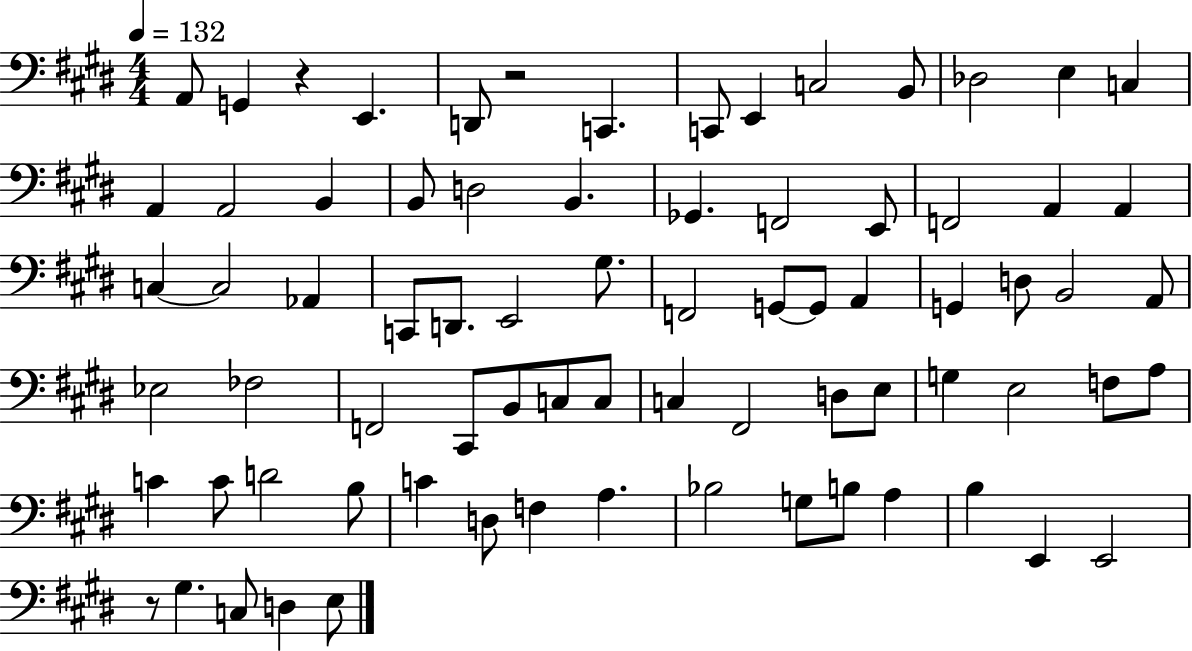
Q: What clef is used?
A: bass